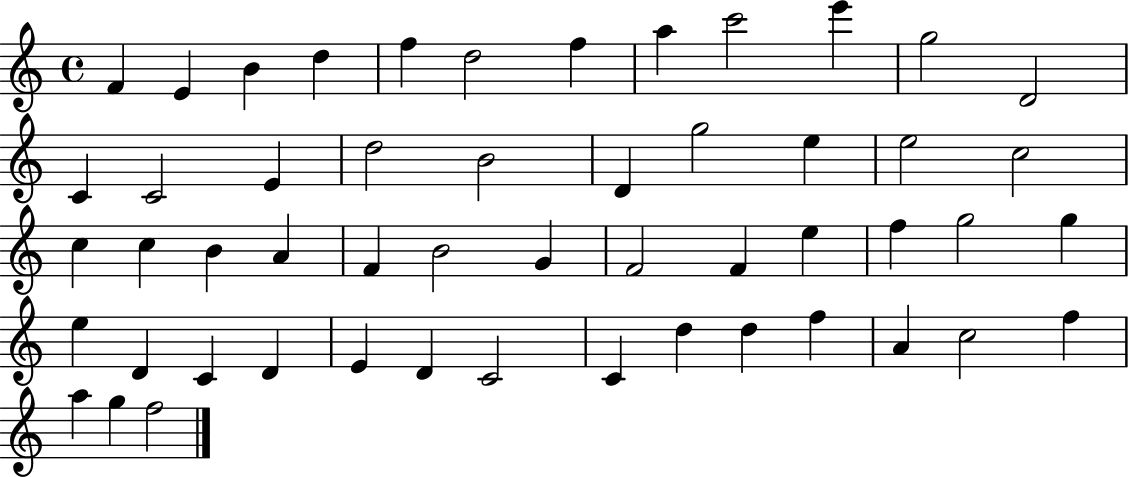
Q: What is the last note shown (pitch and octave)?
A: F5